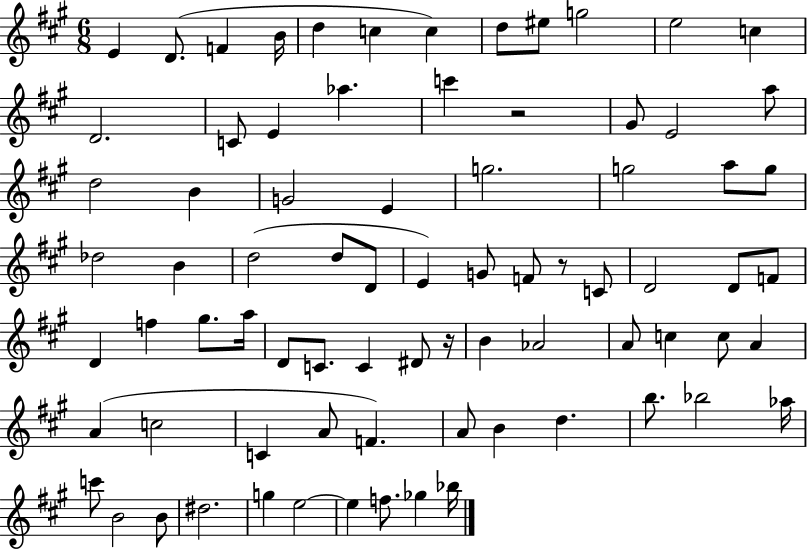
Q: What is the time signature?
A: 6/8